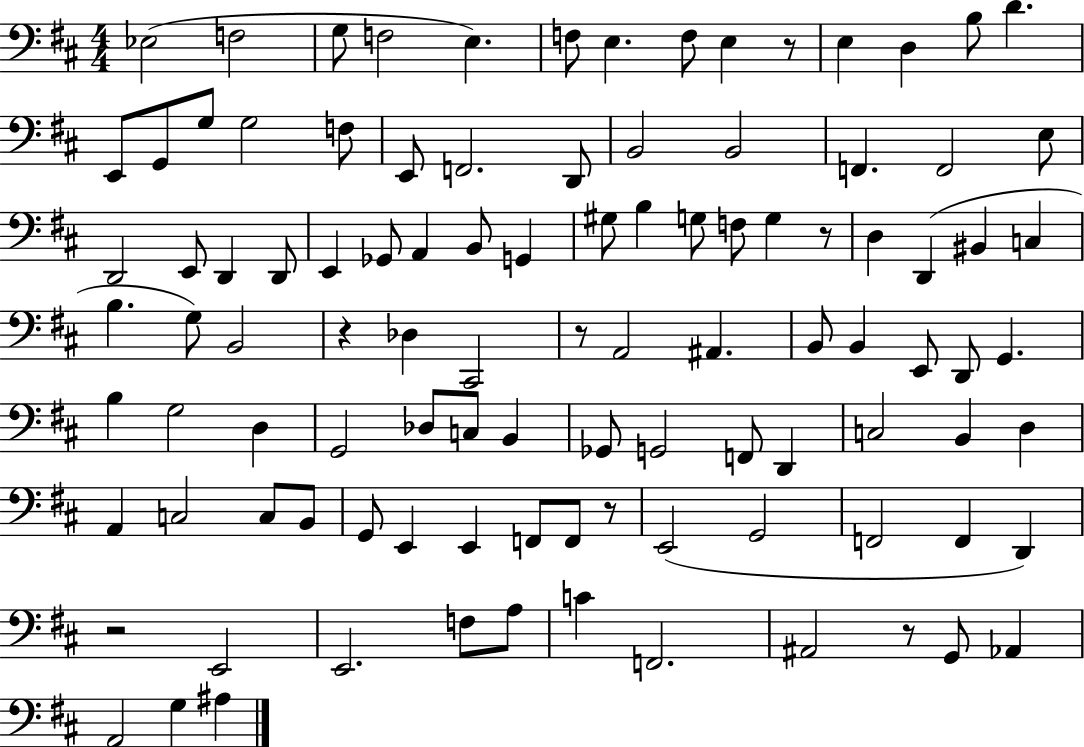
{
  \clef bass
  \numericTimeSignature
  \time 4/4
  \key d \major
  ees2( f2 | g8 f2 e4.) | f8 e4. f8 e4 r8 | e4 d4 b8 d'4. | \break e,8 g,8 g8 g2 f8 | e,8 f,2. d,8 | b,2 b,2 | f,4. f,2 e8 | \break d,2 e,8 d,4 d,8 | e,4 ges,8 a,4 b,8 g,4 | gis8 b4 g8 f8 g4 r8 | d4 d,4( bis,4 c4 | \break b4. g8) b,2 | r4 des4 cis,2 | r8 a,2 ais,4. | b,8 b,4 e,8 d,8 g,4. | \break b4 g2 d4 | g,2 des8 c8 b,4 | ges,8 g,2 f,8 d,4 | c2 b,4 d4 | \break a,4 c2 c8 b,8 | g,8 e,4 e,4 f,8 f,8 r8 | e,2( g,2 | f,2 f,4 d,4) | \break r2 e,2 | e,2. f8 a8 | c'4 f,2. | ais,2 r8 g,8 aes,4 | \break a,2 g4 ais4 | \bar "|."
}